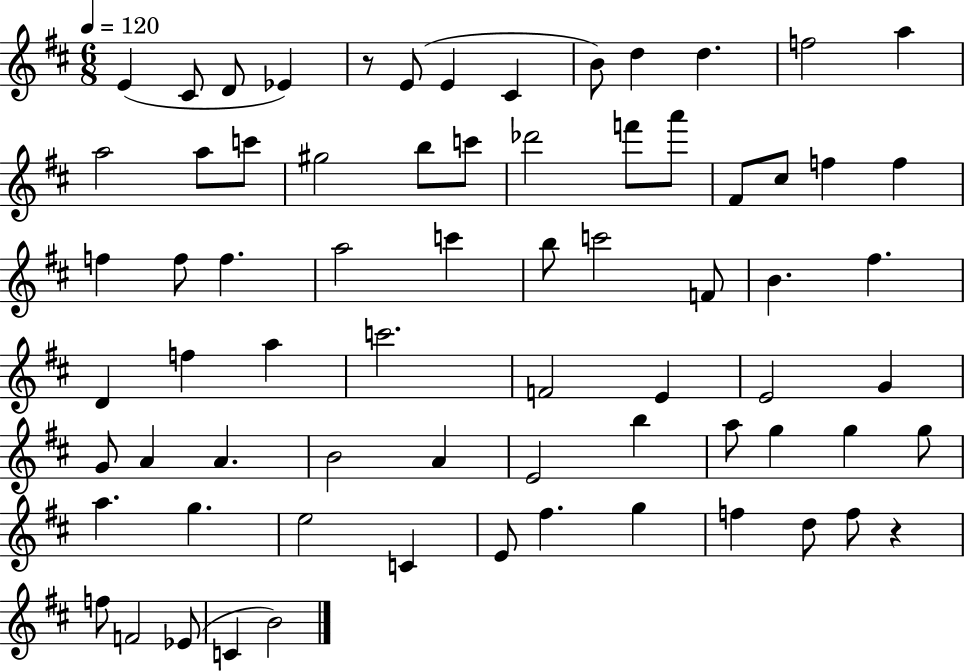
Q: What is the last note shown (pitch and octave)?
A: B4